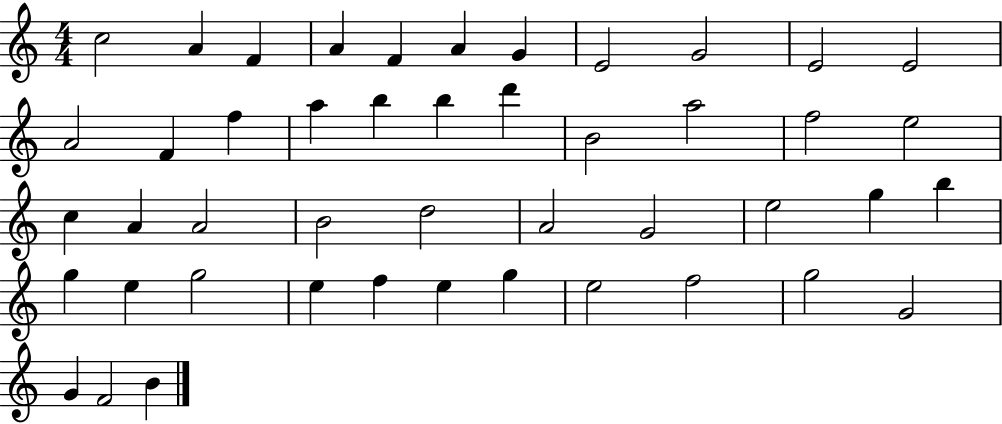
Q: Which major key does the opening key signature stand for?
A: C major